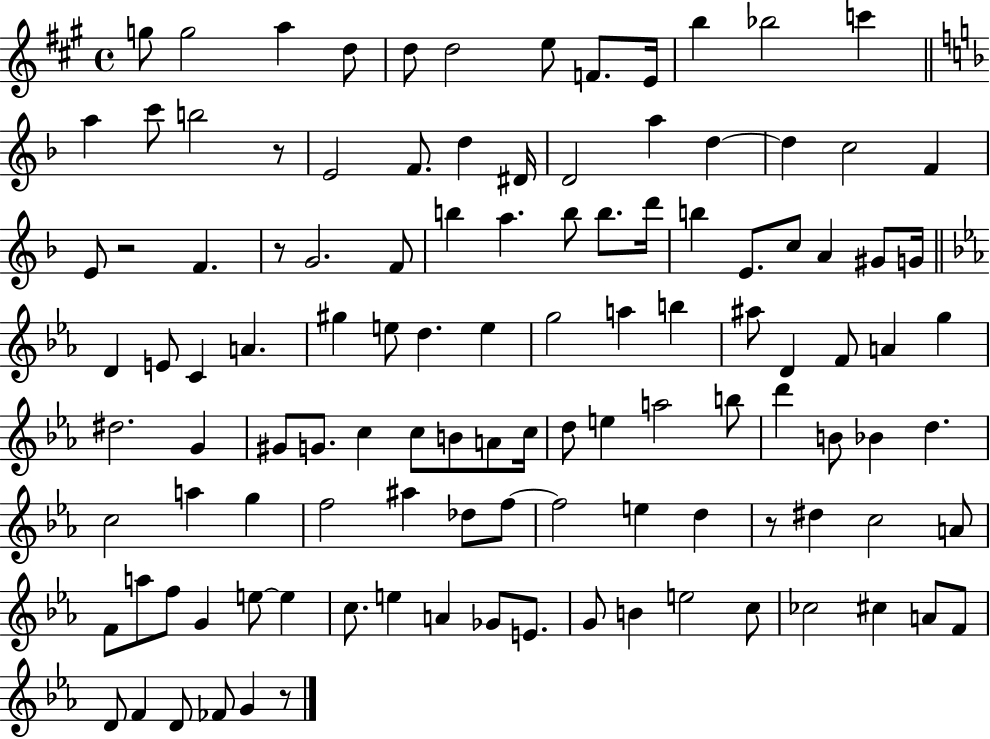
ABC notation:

X:1
T:
M:C
L:1/8
K:A
=g =g4 a2 d | d d4 e =F3/2 E/2 | b2 _b4 =c'2 ||
K:Dm
a2 c' =b4 z | E4 F3/2 d2 ^D/2 | D4 a2 d2- | d2 c4 F2 |
E z4 F3 | z G6 F | =b2 a3 =b =b3/2 d'/2 | =b2 E3/2 c A2 ^G =G/2 ||
K:Eb
D2 =E C2 =A3 | ^g2 =e d3 =e2 | g4 =a2 =b2 | ^a D2 F =A2 g2 |
^d6 G2 | ^G =G3/2 c2 c =B =A c/2 | d =e2 =a4 =b | d'2 =B _B2 d3 |
c4 =a2 g2 | f4 ^a2 _d f- | f4 =e2 d2 | z ^d2 c4 =A |
F =a f G2 =e- =e2 | c3/2 =e2 =A2 _G =E3/2 | G =B2 =e4 c | _c4 ^c2 =A F |
D F2 D _F G2 z |]